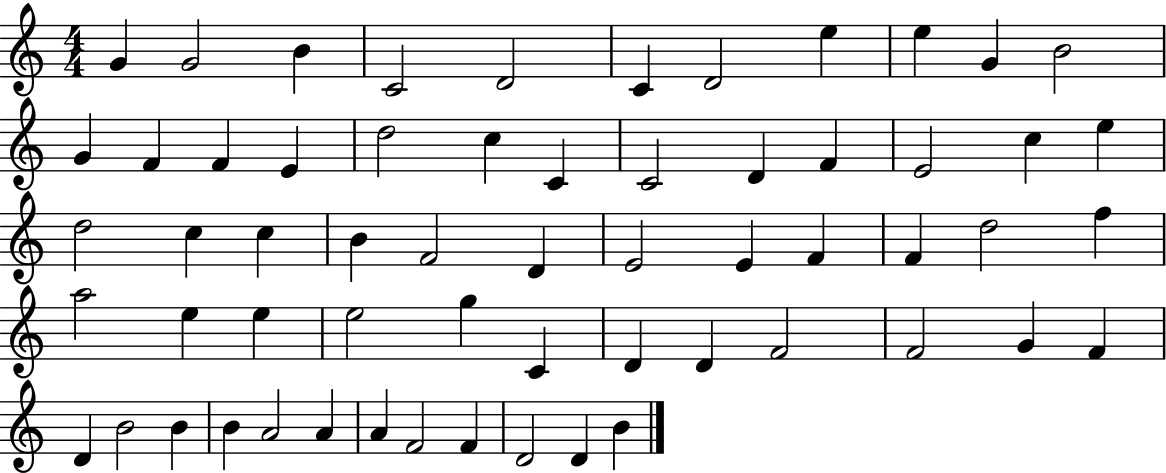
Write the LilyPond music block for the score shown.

{
  \clef treble
  \numericTimeSignature
  \time 4/4
  \key c \major
  g'4 g'2 b'4 | c'2 d'2 | c'4 d'2 e''4 | e''4 g'4 b'2 | \break g'4 f'4 f'4 e'4 | d''2 c''4 c'4 | c'2 d'4 f'4 | e'2 c''4 e''4 | \break d''2 c''4 c''4 | b'4 f'2 d'4 | e'2 e'4 f'4 | f'4 d''2 f''4 | \break a''2 e''4 e''4 | e''2 g''4 c'4 | d'4 d'4 f'2 | f'2 g'4 f'4 | \break d'4 b'2 b'4 | b'4 a'2 a'4 | a'4 f'2 f'4 | d'2 d'4 b'4 | \break \bar "|."
}